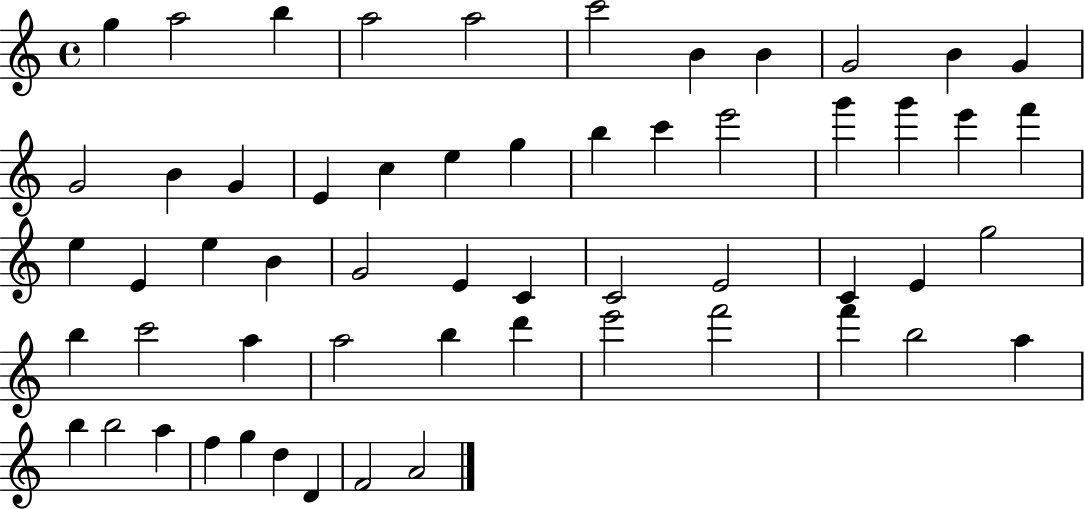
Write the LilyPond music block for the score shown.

{
  \clef treble
  \time 4/4
  \defaultTimeSignature
  \key c \major
  g''4 a''2 b''4 | a''2 a''2 | c'''2 b'4 b'4 | g'2 b'4 g'4 | \break g'2 b'4 g'4 | e'4 c''4 e''4 g''4 | b''4 c'''4 e'''2 | g'''4 g'''4 e'''4 f'''4 | \break e''4 e'4 e''4 b'4 | g'2 e'4 c'4 | c'2 e'2 | c'4 e'4 g''2 | \break b''4 c'''2 a''4 | a''2 b''4 d'''4 | e'''2 f'''2 | f'''4 b''2 a''4 | \break b''4 b''2 a''4 | f''4 g''4 d''4 d'4 | f'2 a'2 | \bar "|."
}